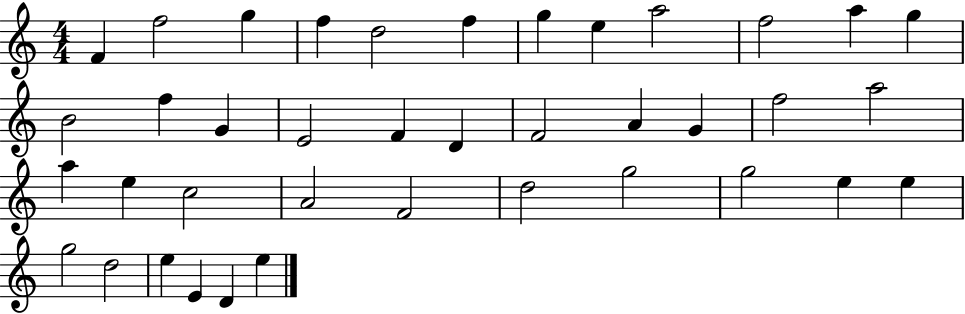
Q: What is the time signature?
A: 4/4